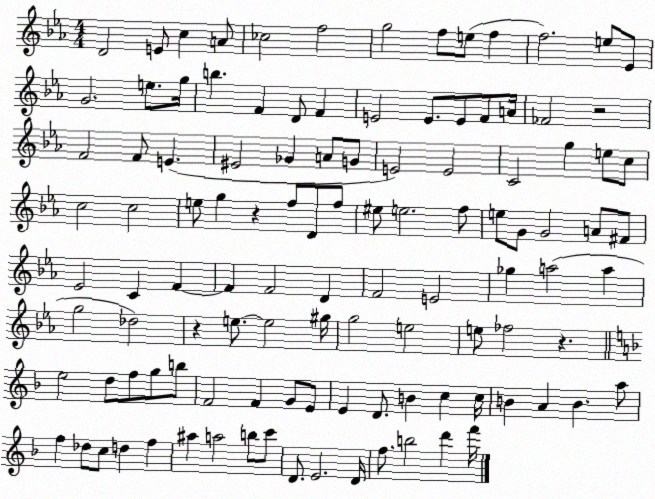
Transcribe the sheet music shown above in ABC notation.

X:1
T:
M:4/4
L:1/8
K:Eb
D4 =E c2 =A | _c4 f4 | g4 f (=e f2 | f6) =e _E |
G6 =e3/2 g/2 | =b3 F2 D F2 | =E4 =E3/2 =E F =A/2 | _F4 z4 |
F4 F (=E3 | ^E4 _G2 =A =G | =E4) =E4 | C4 g2 =e c |
c4 c4 | =e g2 z2 f D f | ^e =e6 f | =e G G4 =A ^F |
E4 C2 F2- | F2 F4 D2 | F4 =E4 | _g2 (=a4 =a2 |
g4 _d4) | z2 =e3/2- =e4 ^g/2 | g4 =e4 | =e _f4 z3 ||
K:F
e4 d f g =b | F4 F2 G E | E2 D3/2 =B2 c2 c/2 | =B2 A2 =B3 a |
f2 _d c =d2 f2 | ^a2 =a4 =b c' | D3/2 E6 D/2 | f3/2 =b4 d'2 f'/2 |]